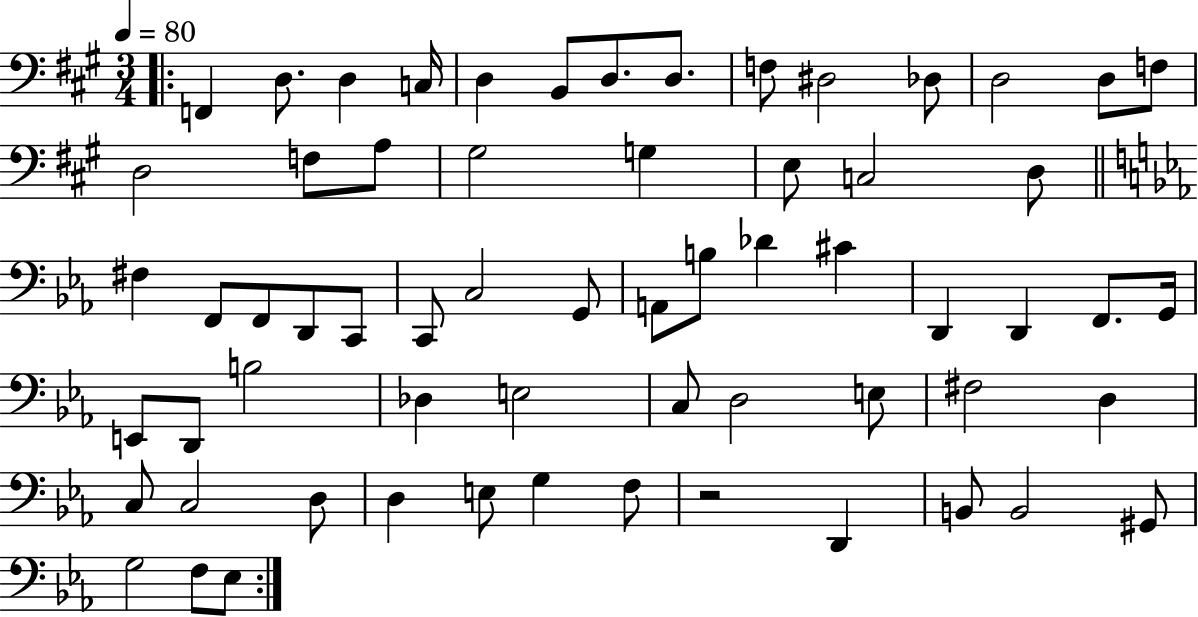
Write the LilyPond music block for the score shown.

{
  \clef bass
  \numericTimeSignature
  \time 3/4
  \key a \major
  \tempo 4 = 80
  \repeat volta 2 { \bar ".|:" f,4 d8. d4 c16 | d4 b,8 d8. d8. | f8 dis2 des8 | d2 d8 f8 | \break d2 f8 a8 | gis2 g4 | e8 c2 d8 | \bar "||" \break \key c \minor fis4 f,8 f,8 d,8 c,8 | c,8 c2 g,8 | a,8 b8 des'4 cis'4 | d,4 d,4 f,8. g,16 | \break e,8 d,8 b2 | des4 e2 | c8 d2 e8 | fis2 d4 | \break c8 c2 d8 | d4 e8 g4 f8 | r2 d,4 | b,8 b,2 gis,8 | \break g2 f8 ees8 | }
}